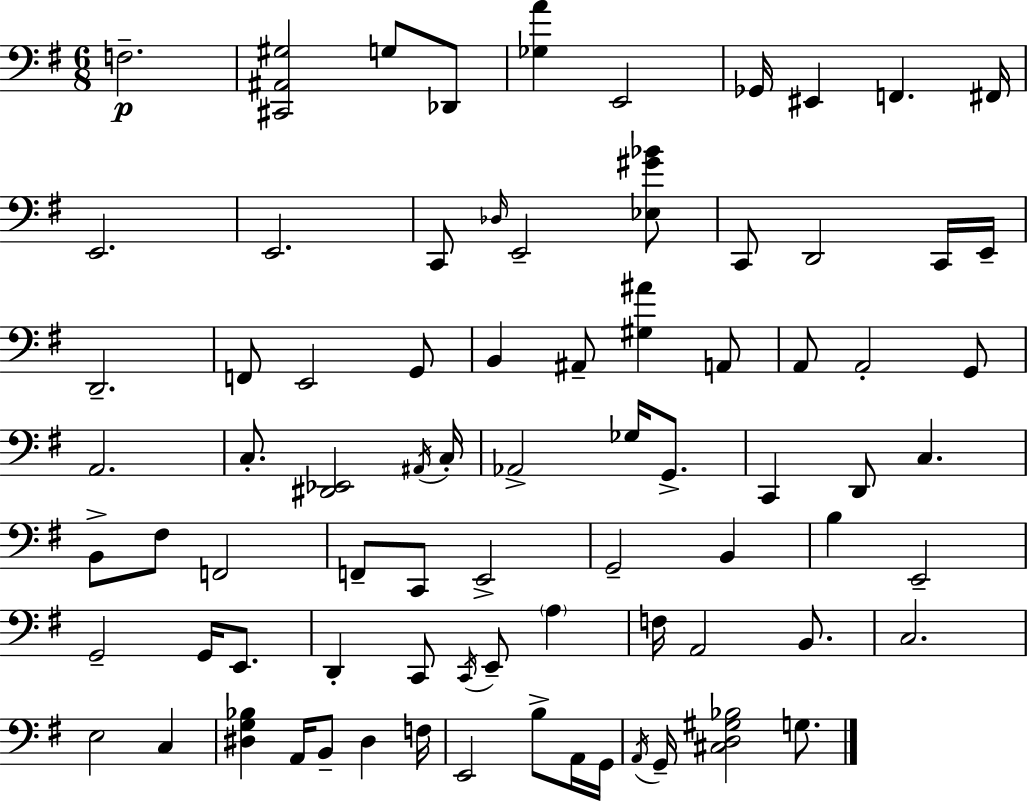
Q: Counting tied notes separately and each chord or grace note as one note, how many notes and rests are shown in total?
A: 79